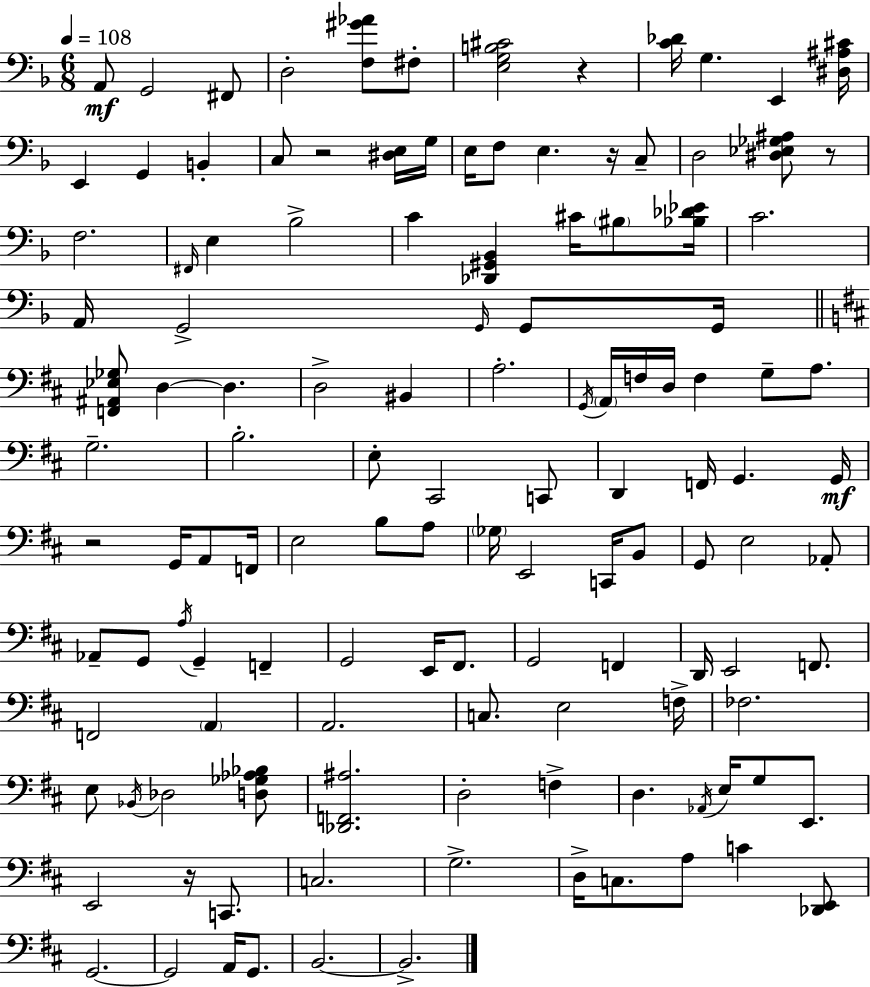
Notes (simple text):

A2/e G2/h F#2/e D3/h [F3,G#4,Ab4]/e F#3/e [E3,G3,B3,C#4]/h R/q [C4,Db4]/s G3/q. E2/q [D#3,A#3,C#4]/s E2/q G2/q B2/q C3/e R/h [D#3,E3]/s G3/s E3/s F3/e E3/q. R/s C3/e D3/h [D#3,Eb3,Gb3,A#3]/e R/e F3/h. {F#2/s} E3/q Bb3/h C4/q [Db2,G#2,Bb2]/q C#4/s B#3/e [Bb3,Db4,Eb4]/s C4/h. A2/s G2/h {G2/s} G2/e G2/s [F2,A#2,Eb3,Gb3]/e D3/q D3/q. D3/h B#2/q A3/h. {G2/s} A2/s F3/s D3/s F3/q G3/e A3/e. G3/h. B3/h. E3/e C#2/h C2/e D2/q F2/s G2/q. G2/s R/h G2/s A2/e F2/s E3/h B3/e A3/e Gb3/s E2/h C2/s B2/e G2/e E3/h Ab2/e Ab2/e G2/e {A3/s} G2/q F2/q G2/h E2/s F#2/e. G2/h F2/q D2/s E2/h F2/e. F2/h A2/q A2/h. C3/e. E3/h F3/s Fb3/h. E3/e {Bb2/s} Db3/h [D3,Gb3,Ab3,Bb3]/e [Db2,F2,A#3]/h. D3/h F3/q D3/q. {Ab2/s} E3/s G3/e E2/e. E2/h R/s C2/e. C3/h. G3/h. D3/s C3/e. A3/e C4/q [Db2,E2]/e G2/h. G2/h A2/s G2/e. B2/h. B2/h.